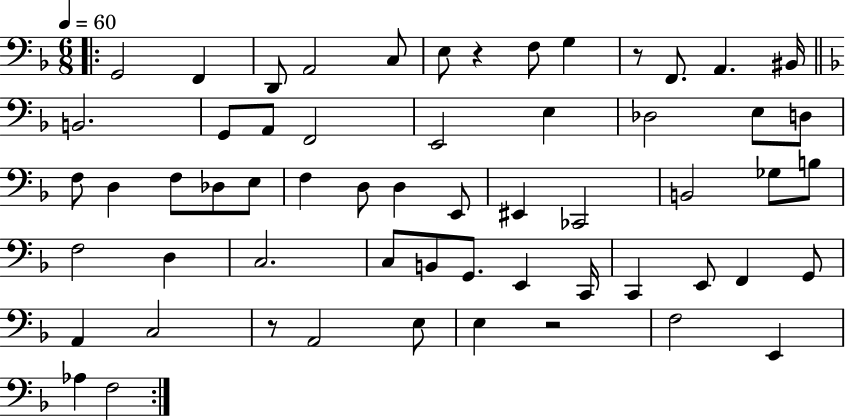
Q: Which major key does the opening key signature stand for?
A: F major